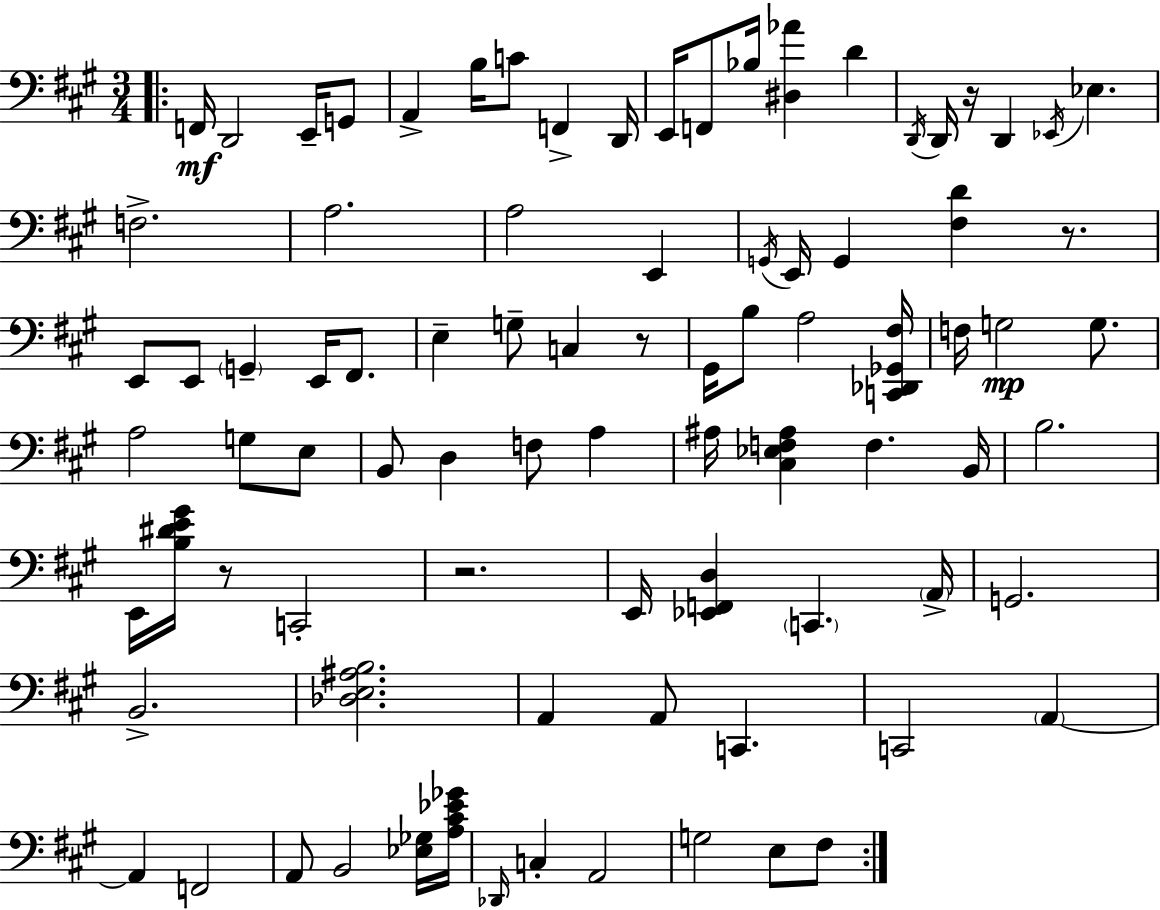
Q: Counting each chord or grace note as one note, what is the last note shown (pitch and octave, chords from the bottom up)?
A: F#3